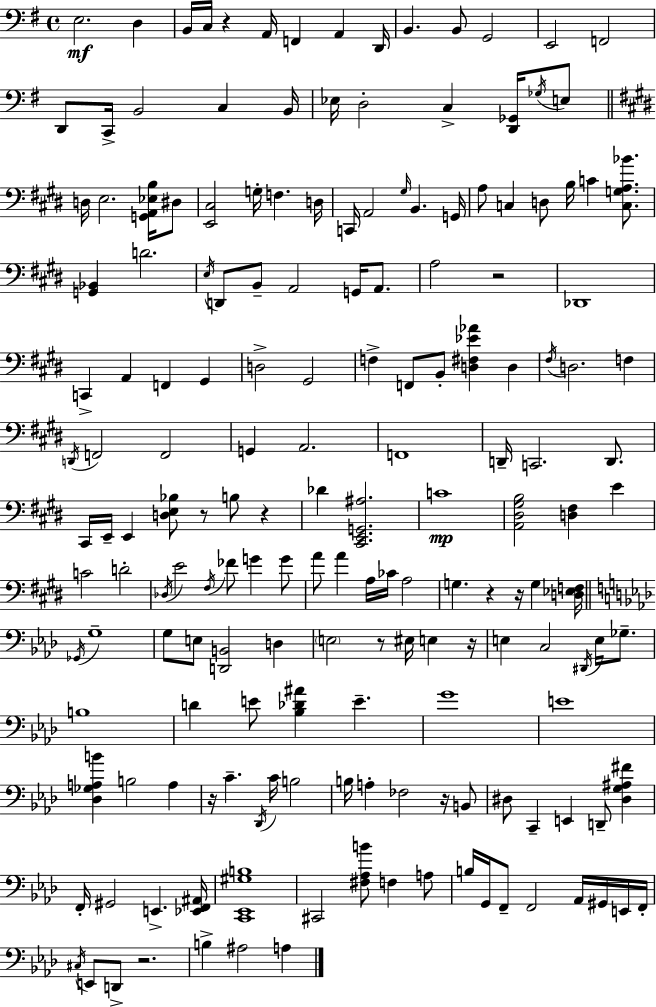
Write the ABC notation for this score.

X:1
T:
M:C
L:1/8
K:G clef=bass
!mf!E,6 D,2 | B,,/2 C,/2 z2 A,,/2 =F,,2 A,,2 D,,/2 | B,,3 B,, G,,4 | E,,4 =F,,4 |
D,, !accent!C,,/2 B,,4 C,2 B,,/2 | _E,/2 .D,4 !accent!C,2 [D,,_G,,]/2 {/_G,/2} =E, ||
K:E clef=bass
=D,/2 E,6 [=G,,A,,_E,B,]/2 ^D, | [E,,C,]4 .=G,/2 =F,3 =D,/2 | =C,,/2 A,,4 {G,/2} B,,3 =G,,/2 | A, =C,2 =D, B,/2 =C2 [=C,=G,A,_B]3/2 |
[=G,,_B,,]2 =D6 | {/E,/2} =D,, !tenuto!B,, A,,4 =G,,/2 A,,3/2 | A,4 z4 | _D,,8 |
!accent!=C,,2 A,,2 =F,,2 G,,2 | !accent!=D,4 G,,4 | !accent!=F,2 =F,, .B,, [=D,^F,_E_A]2 =D,2 | {/F,/2} =D,6 =F,2 |
{/=D,,/2} =F,,4 =F,,4 | =G,,2 A,,6 | =F,,8 | !tenuto!=D,,/2 =C,,6 =D,,3/2 |
C,,/2 !tenuto!E,,/2 E,,2 [=D,E,_B,] z =B, z2 | _D2 [C,,E,,=G,,^A,]6 | !mp!=C8 | [A,,D,G,B,]4 [=D,F,]2 E2 |
=C4 .=D4 | {/_D,/2} E4 {/F,/2} _F =G2 =G | A A2 A,/2 _C/2 A,4 | =G,3 z2 z/2 =G,2 [=D,_E,=F,]/2 ||
K:Fm clef=bass
{/_G,,/2} !tenuto!=G,8 | G, =E, [=D,,=B,,]4 =D,2 | =E,4 z ^E,/2 =E,2 z/2 | =E,2 C,4 {/^D,,/2} =E,/2 !tenuto!_G,3/2 |
=B,8 | =D2 =E [B,_D^A]2 !tenuto!=E3 | G8 | =E8 |
[D,_G,=A,=B]2 =B,4 =A,2 | z/2 !tenuto!C3 {/D,,/2} C/2 =B,4 | =B,/2 .=A,2 _F,4 z/2 =B,, | ^D, !tenuto!C,,2 =E,,2 !tenuto!=D,, [^D,G,^A,^F]2 |
.F,,/2 ^G,,4 !accent!=E,,3 [_E,,F,,^A,,]/2 | [C,,E,,^G,=B,]8 | ^C,,4 [^F,A,=B] =F,2 =A, | =B,/2 G,,/2 !tenuto!F,, F,,4 A,,/2 ^G,,/2 =E,,/2 .F,,/2 |
{/^C,/2} =E,, !accent!=D,, z6 | !accent!=B,2 ^A,4 =A,2 |]